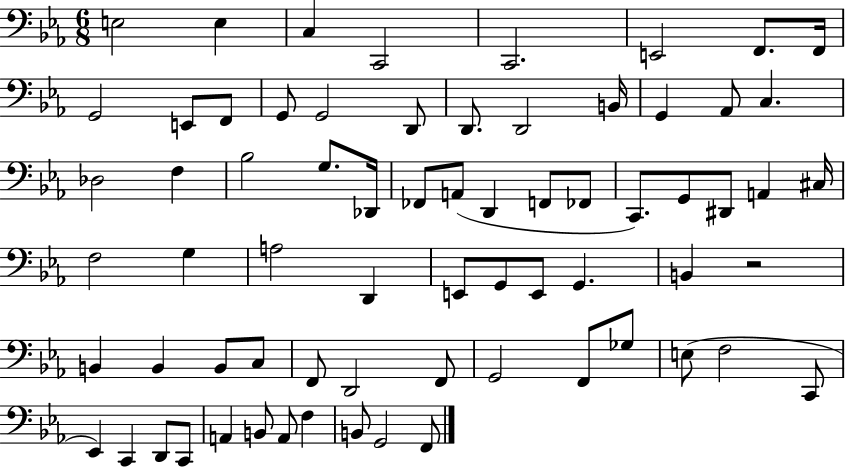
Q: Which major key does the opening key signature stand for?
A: Eb major